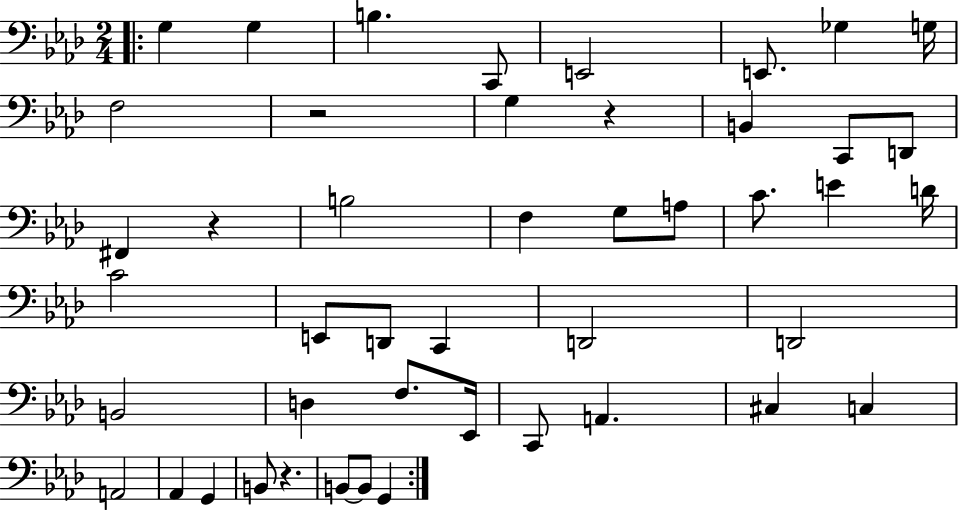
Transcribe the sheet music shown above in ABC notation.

X:1
T:
M:2/4
L:1/8
K:Ab clef=bass
|: G,2 G,2 | =B,3 C,, | =E,,4 | =E,,3/2 _G,2 =G,/2 |
F,4 | z4 | G,2 z2 | =B,,2 C,, =D,, |
^F,,2 z2 | =B,4 | F,2 G, =A, | C3/2 =E2 =D/2 |
C4 | =E,, =D,, C,,2 | =D,,4 | =D,,4 |
=B,,4 | =D,2 F,3/2 E,,/2 | C,, =A,,3 | ^C,2 =C,2 |
=A,,4 | A,,2 G,,2 | =B,, z3 | =B,,- =B,, G,,2 :|